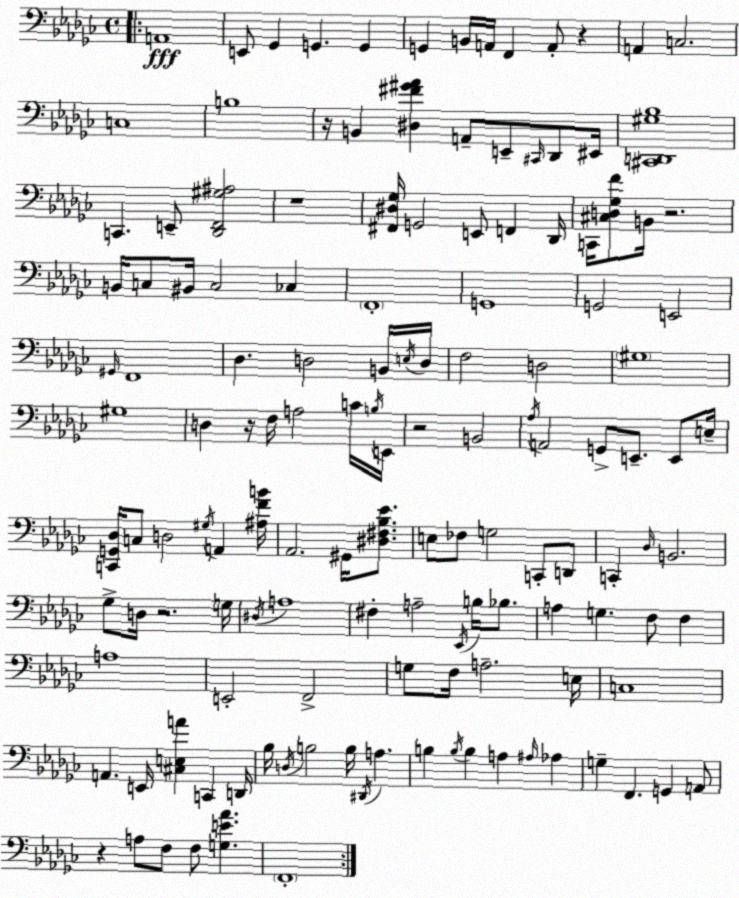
X:1
T:
M:C
L:1/8
K:Ebm clef=bass
|: !fff!=A,,8 | =E,, G,,2 =G,,3 =G,,2 | =G,,2 =B,,/2 =A,,/2 F,,2 .=A,, z2 | =A,,2 =C,6 |
=C,8 | =B,8 | z/2 =B,,2 [^D,^F^GA]2 !tenuto!=A,, !tenuto!=E,, {^C,,/2} _D,, ^E,,/2 | [^C,,=D,,^G,B,]8 |
=C,,3 !tenuto!=E,, [D,,F,,^G,^A,]4 | z8 | [^F,,^D,G,]/2 =G,,4 =E,, =F,,2 _D,,/2 | =C,,/2 [^C,=D,G,F] =B,,/2 z6 |
=B,,/2 =C, ^B,,/2 =C,4 _C,2 | .F,,8 | =G,,8 | =G,,4 =E,,4 |
{^G,,/2} F,,8 | D,3 =D,4 =B,,/2 {/=E,/2} =D,/2 | F,4 =D,4 | ^G,8 |
^G,8 | =D,2 z/2 F,/2 =A,4 =C/2 {/=B,/2} =E,,/2 | z4 =B,,4 | {/A,/2} =A,,4 !accent!=G,, !tenuto!=E,,3/2 =E,, !tenuto!=E,/2 |
[=C,,=G,,D,]/2 =C, =D,4 {/^G,/2} =A,,2 [^A,F=B]/2 | A,,6 ^G,,/2 [^D,^F,B,E]3/2 | =E, _F, =G,4 .=C,, =D,, | .=C,,2 {D,/2} =B,,6 |
!accent!G, =D,/2 z6 =G,/2 | {/^D,/2} =A,8 | .^F,2 !tenuto!=A,4 {/E,,/2} =B,/2 _B,3/2 | =A,2 =G,3 F, F,2 |
=A,8 | .=E,,4 !accent!F,,4 | =G, F,/2 !tenuto!=A,6 =E,/2 | =C,8 |
=A,,3 =E,,/2 [^C,=E,=A]2 =C,,2 =D,,/2 | B,/2 {/=D,/2} =B,4 =B,/2 {/^D,,/2} =A,3 | =B,2 {/=B,/2} =B,2 =A,2 {^A,/2} _A,2 | !tenuto!=G,2 F,,3 =G,,2 =A,, |
z2 =A, F, F, [=G,=E_A]3 | .F,,8 :|